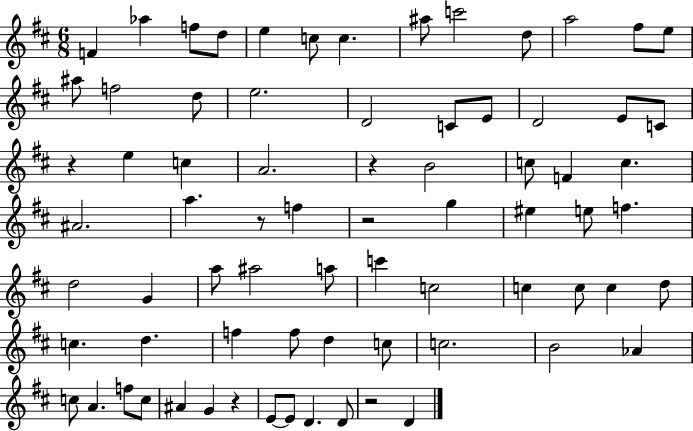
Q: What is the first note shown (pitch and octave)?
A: F4